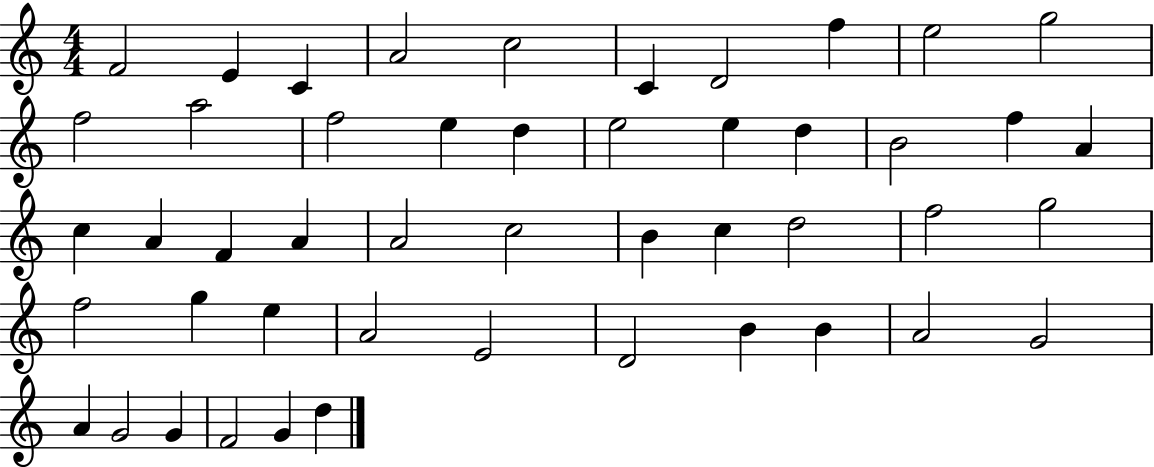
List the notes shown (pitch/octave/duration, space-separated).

F4/h E4/q C4/q A4/h C5/h C4/q D4/h F5/q E5/h G5/h F5/h A5/h F5/h E5/q D5/q E5/h E5/q D5/q B4/h F5/q A4/q C5/q A4/q F4/q A4/q A4/h C5/h B4/q C5/q D5/h F5/h G5/h F5/h G5/q E5/q A4/h E4/h D4/h B4/q B4/q A4/h G4/h A4/q G4/h G4/q F4/h G4/q D5/q